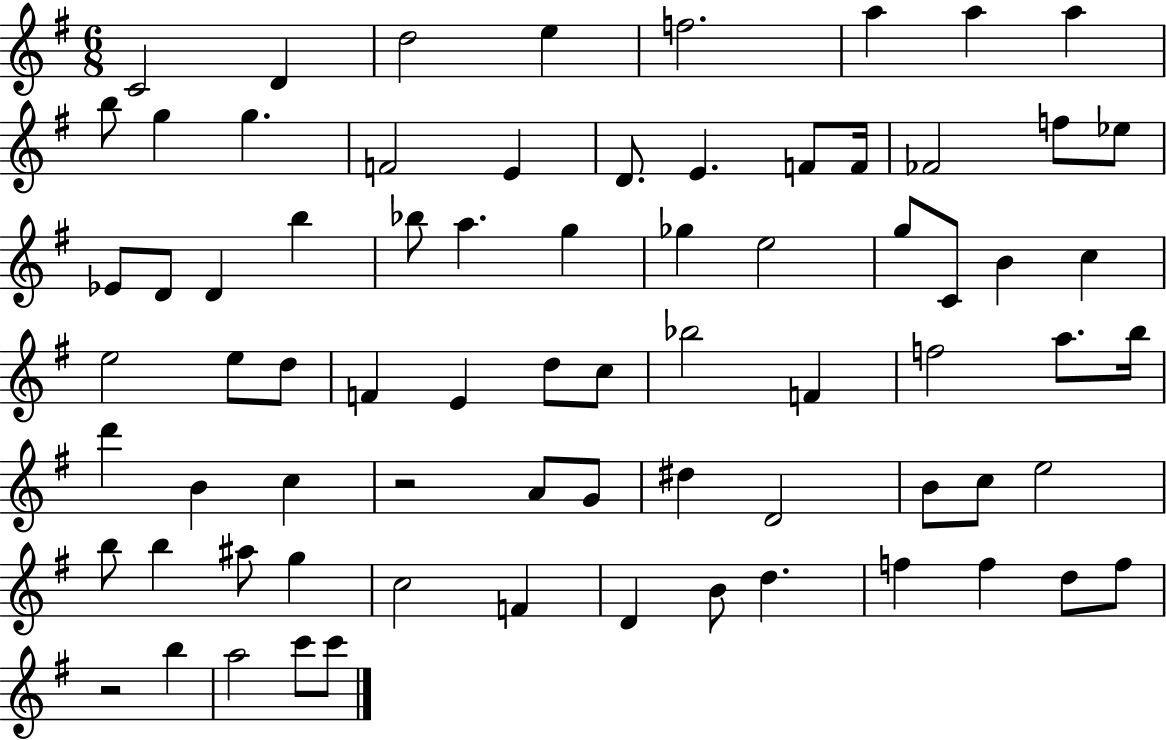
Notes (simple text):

C4/h D4/q D5/h E5/q F5/h. A5/q A5/q A5/q B5/e G5/q G5/q. F4/h E4/q D4/e. E4/q. F4/e F4/s Fb4/h F5/e Eb5/e Eb4/e D4/e D4/q B5/q Bb5/e A5/q. G5/q Gb5/q E5/h G5/e C4/e B4/q C5/q E5/h E5/e D5/e F4/q E4/q D5/e C5/e Bb5/h F4/q F5/h A5/e. B5/s D6/q B4/q C5/q R/h A4/e G4/e D#5/q D4/h B4/e C5/e E5/h B5/e B5/q A#5/e G5/q C5/h F4/q D4/q B4/e D5/q. F5/q F5/q D5/e F5/e R/h B5/q A5/h C6/e C6/e